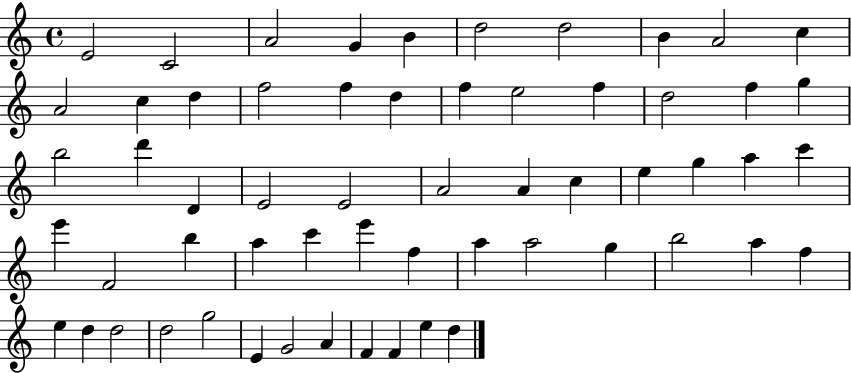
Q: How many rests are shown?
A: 0